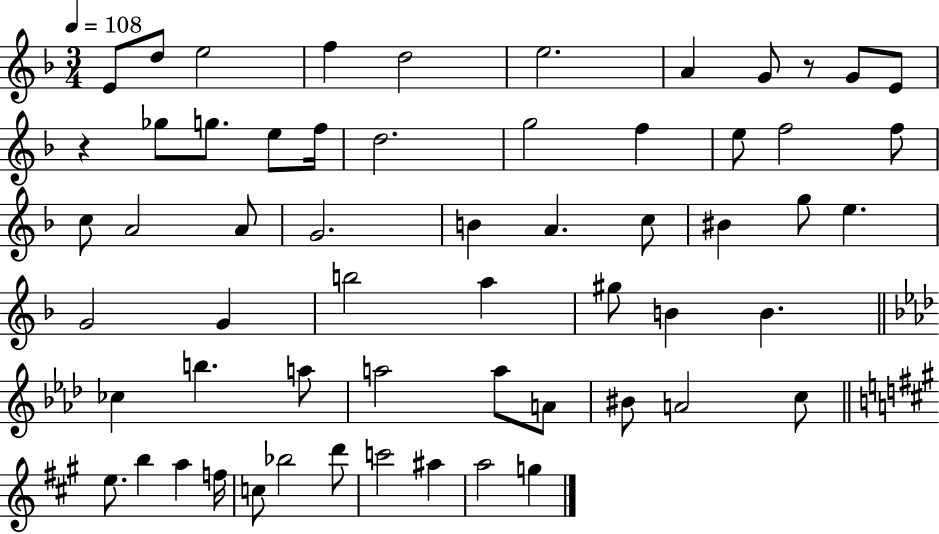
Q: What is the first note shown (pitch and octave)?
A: E4